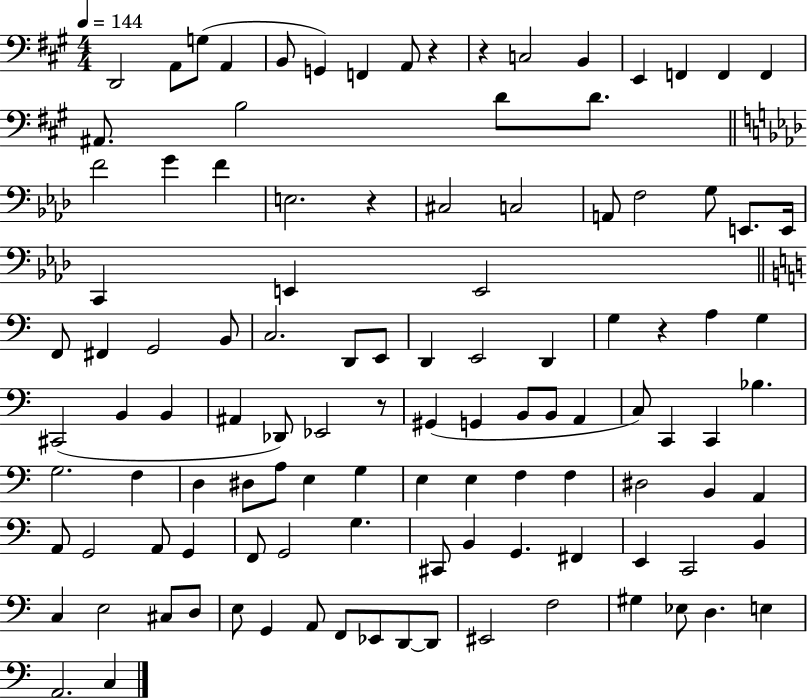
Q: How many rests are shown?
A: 5